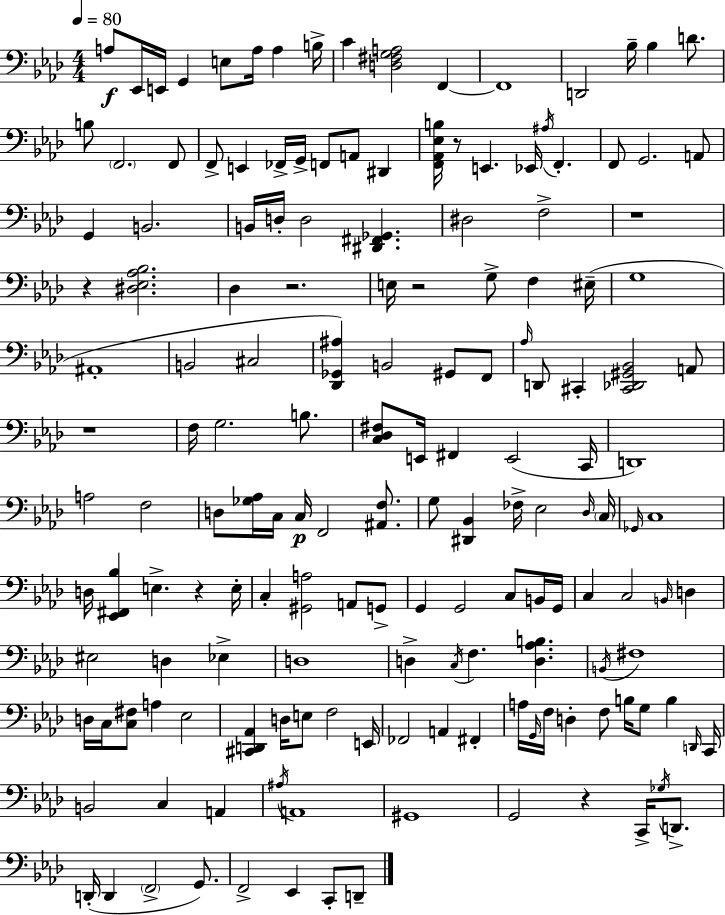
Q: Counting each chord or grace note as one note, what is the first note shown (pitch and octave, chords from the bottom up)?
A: A3